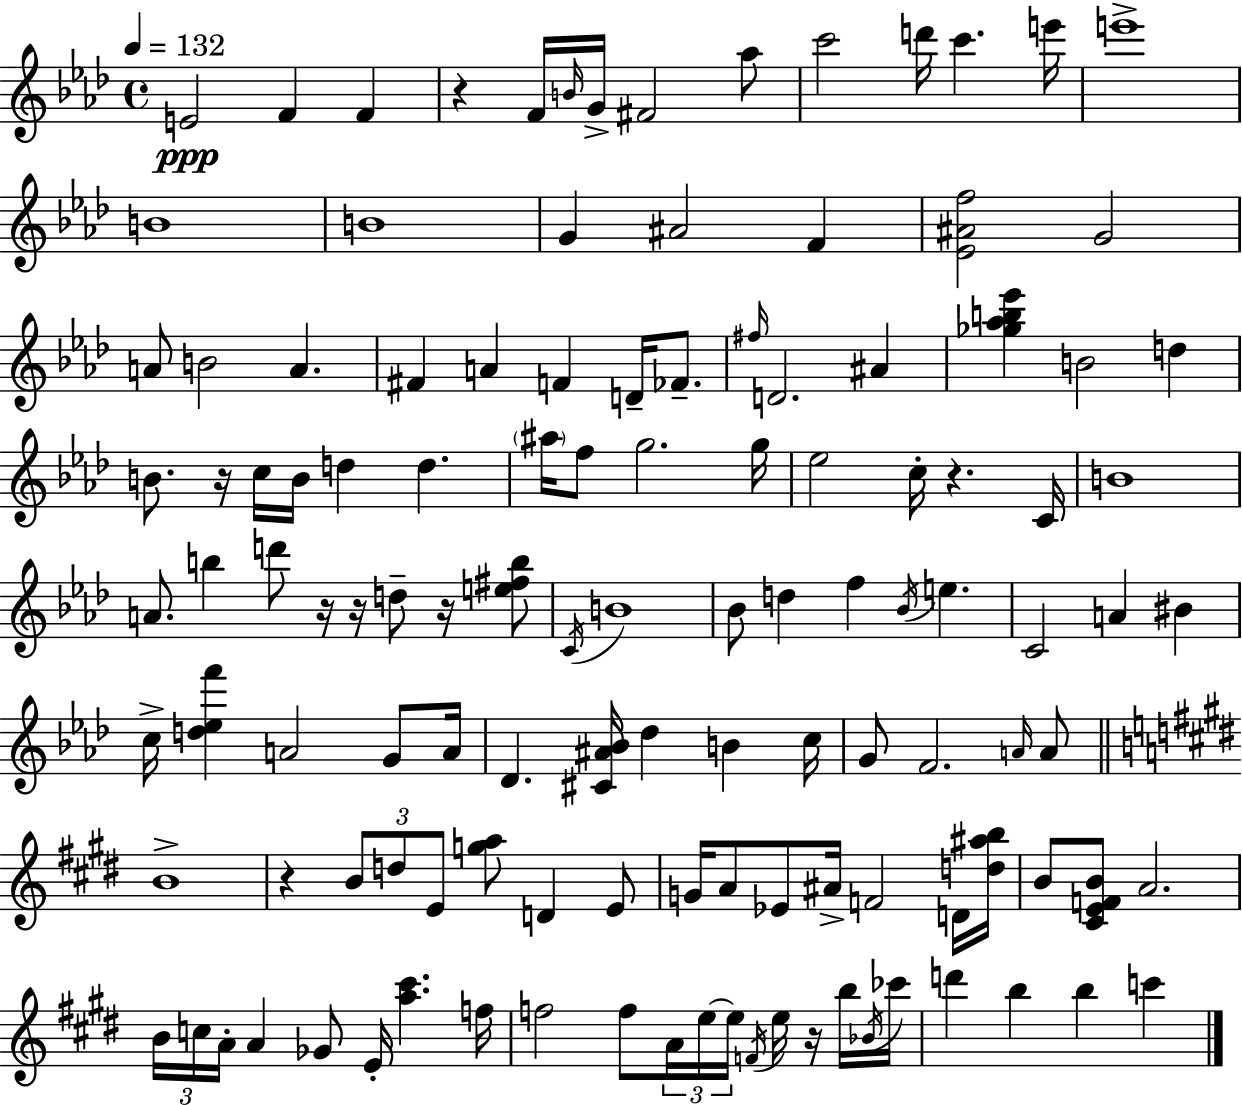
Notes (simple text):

E4/h F4/q F4/q R/q F4/s {B4/s} G4/s F#4/h Ab5/e C6/h D6/s C6/q. E6/s E6/w B4/w B4/w G4/q A#4/h F4/q [Eb4,A#4,F5]/h G4/h A4/e B4/h A4/q. F#4/q A4/q F4/q D4/s Fb4/e. {F#5/s} D4/h. A#4/q [Gb5,Ab5,B5,Eb6]/q B4/h D5/q B4/e. R/s C5/s B4/s D5/q D5/q. A#5/s F5/e G5/h. G5/s Eb5/h C5/s R/q. C4/s B4/w A4/e. B5/q D6/e R/s R/s D5/e R/s [E5,F#5,B5]/e {C4/s} B4/w Bb4/e D5/q F5/q {Bb4/s} E5/q. C4/h A4/q B#4/q C5/s [D5,Eb5,F6]/q A4/h G4/e A4/s Db4/q. [C#4,A#4,Bb4]/s Db5/q B4/q C5/s G4/e F4/h. {A4/s} A4/e B4/w R/q 3(B4/e D5/e E4/e) [G5,A5]/e D4/q E4/e G4/s A4/e Eb4/e A#4/s F4/h D4/s [D5,A#5,B5]/s B4/e [C#4,E4,F4,B4]/e A4/h. 3(B4/s C5/s A4/s) A4/q Gb4/e E4/s [A5,C#6]/q. F5/s F5/h F5/e 3(A4/s E5/s E5/s) {F4/s} E5/s R/s B5/s {Bb4/s} Cb6/s D6/q B5/q B5/q C6/q